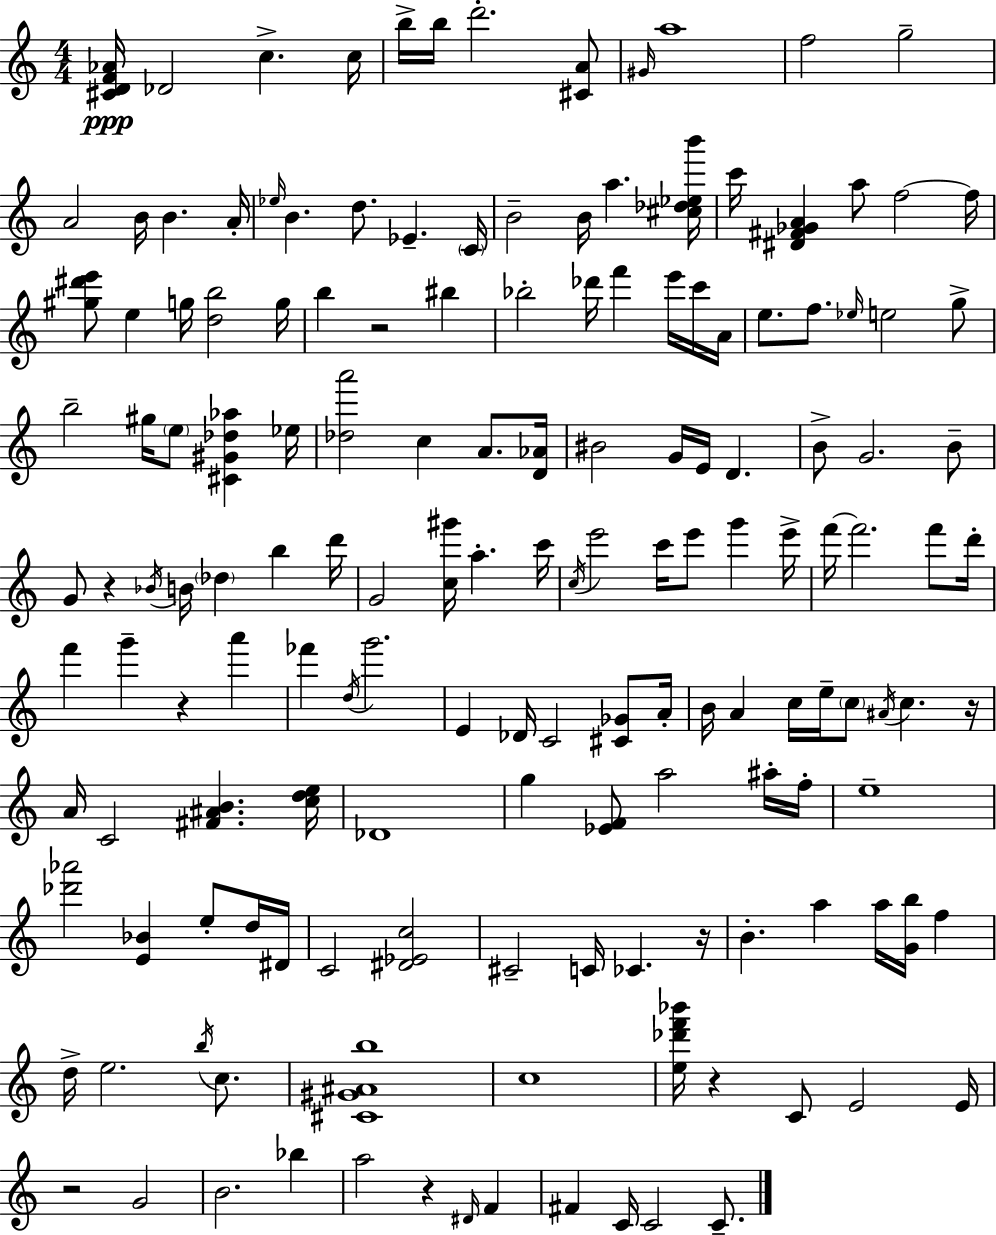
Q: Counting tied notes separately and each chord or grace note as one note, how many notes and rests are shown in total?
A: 156